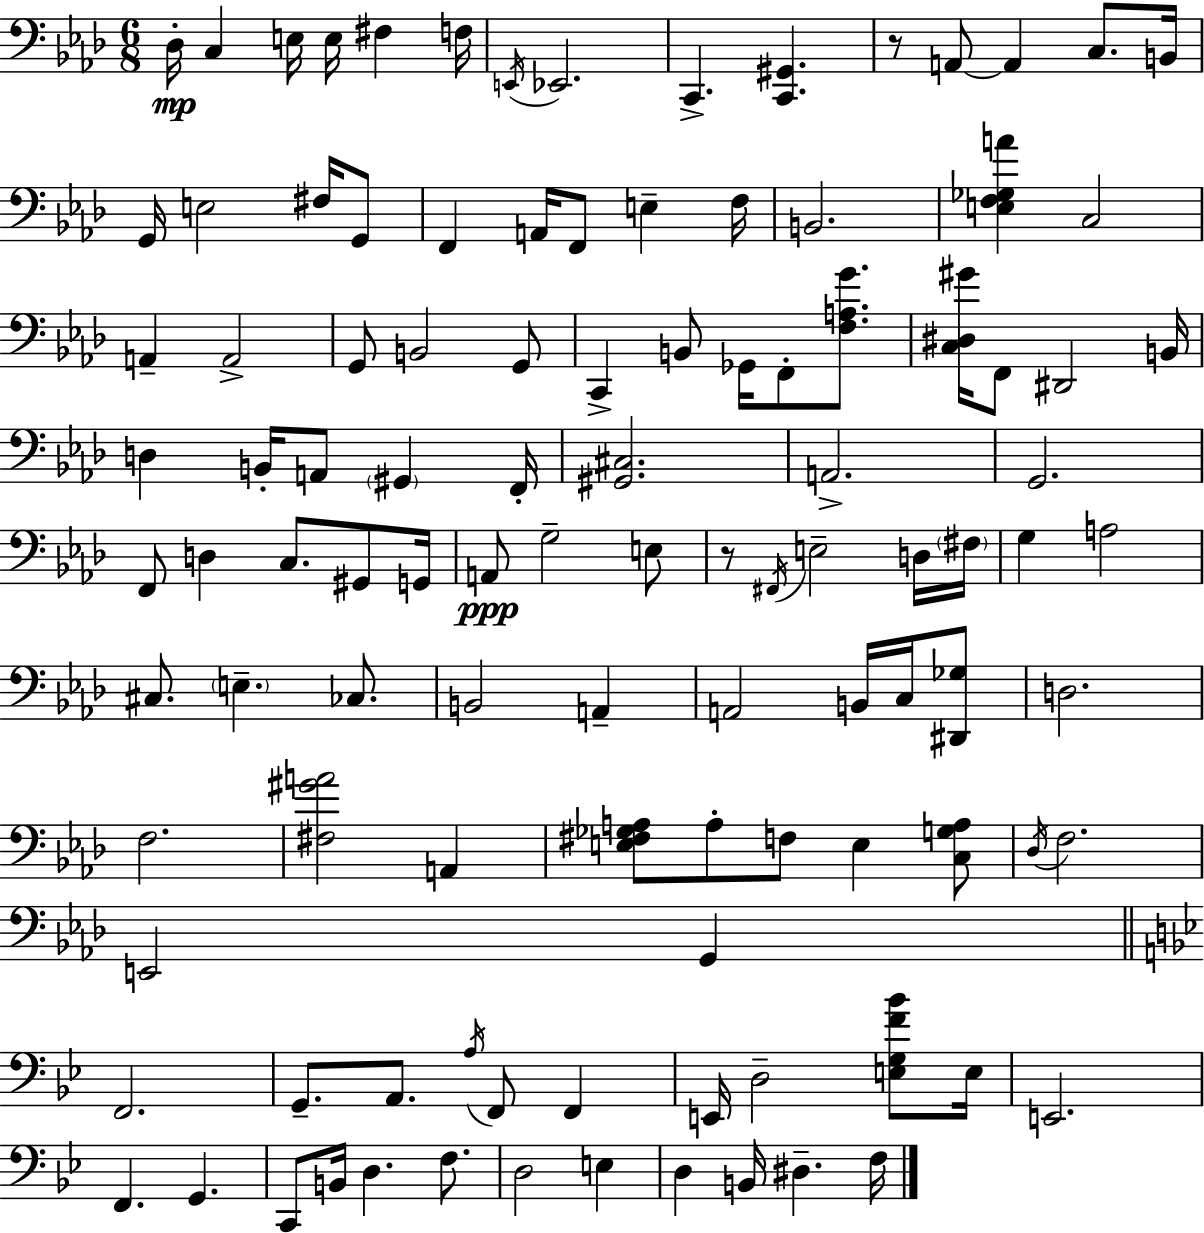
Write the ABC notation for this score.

X:1
T:
M:6/8
L:1/8
K:Fm clef=bass
!mp!.D,/2 C,2 =E,/2 =E,/2 ^F,2 =F,/2 | {/=E,,/2} _E,,6 | !accent!C,,3 [C,,^G,,]3 | z =A,,- =A,,2 C,3/2 =B,,/2 |
G,,/2 =E,4 ^F,/2 G,, | F,,2 =A,,/2 F,, !tenuto!=E,2 F,/2 | =B,,6 | [=E,F,_G,=A]2 C,4 |
!tenuto!=A,,2 !accent!=A,,4 | G,, =B,,4 G,, | !accent!C,,2 =B,, _G,,/2 .F,, [F,=A,=G]3/2 | [C,^D,^G]/2 F,, ^D,,4 =B,,/2 |
=D,2 .=B,,/2 =A,, ^G,,2 .F,,/2 | [^G,,^C,]6 | !accent!=A,,6 | G,,6 |
F,, =D,2 C,3/2 ^G,, =G,,/2 | !ppp!=A,, !tenuto!G,4 =E, | z {/^F,,/2} !tenuto!=E,4 =D,/2 ^F,/2 | G,2 =A,4 |
^C,3/2 !tenuto!=E,3 _C,3/2 | =B,,4 !tenuto!=A,,2 | =A,,4 =B,,/2 C,/2 [^D,,_G,] | =D,6 |
F,6 | [^F,^G=A]4 =A,,2 | [=E,^F,_G,=A,] .=A, =F, =E,2 [C,=G,=A,] | {/D,/2} F,6 |
=E,,4 G,,2 ||
K:Bb clef=bass
F,,6 | !tenuto!G,,3/2 A,,3/2 {/A,/2} F,, F,,2 | =E,,/2 !tenuto!D,4 [=E,G,FB] =E,/2 | =E,,6 |
F,,3 G,,3 | C,, =B,,/2 D,3 F,3/2 | D,4 =E,2 | D,2 =B,,/2 !tenuto!^D,3 F,/2 |]